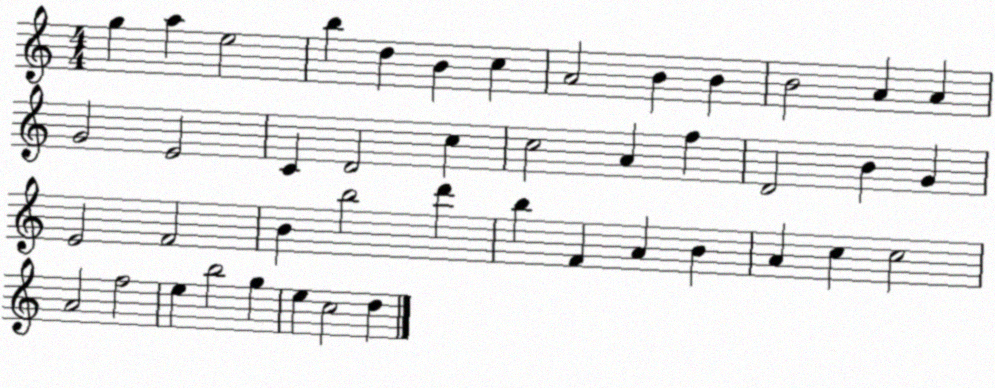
X:1
T:
M:4/4
L:1/8
K:C
g2 a2 e4 | b2 d2 B2 c2 | A4 B2 B2 | B4 A2 A2 |
G4 E4 | C2 D4 c2 | c4 A2 f2 | D4 B2 G2 |
E4 F4 | B2 b4 d'2 | b2 F2 A2 B2 | A2 c2 c4 |
A4 f4 | e2 b4 g2 | e2 c4 d2 |]